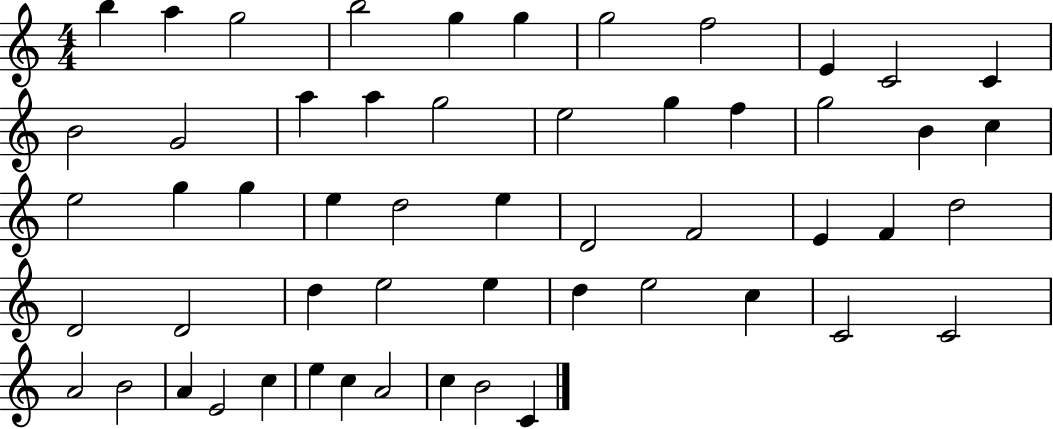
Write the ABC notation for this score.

X:1
T:
M:4/4
L:1/8
K:C
b2 a2 g4 | b4 g2 g2 | g4 f4 | E2 C4 C2 |
B4 G4 | a2 a2 g4 | e4 g2 f2 | g4 B2 c2 |
e4 g2 g2 | e2 d4 e2 | D4 F4 | E2 F2 d4 |
D4 D4 | d2 e4 e2 | d2 e4 c2 | C4 C4 |
A4 B4 | A2 E4 c2 | e2 c2 A4 | c2 B4 C2 |]